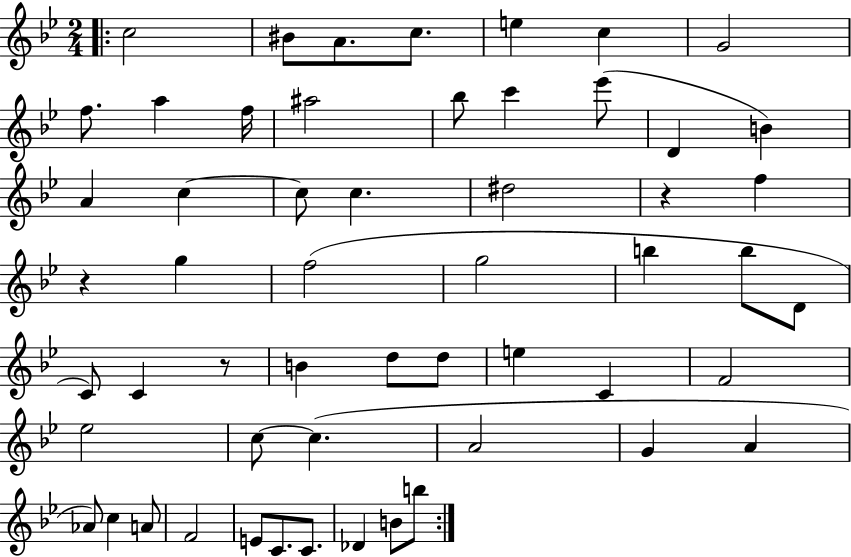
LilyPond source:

{
  \clef treble
  \numericTimeSignature
  \time 2/4
  \key bes \major
  \repeat volta 2 { \bar ".|:" c''2 | bis'8 a'8. c''8. | e''4 c''4 | g'2 | \break f''8. a''4 f''16 | ais''2 | bes''8 c'''4 ees'''8( | d'4 b'4) | \break a'4 c''4~ | c''8 c''4. | dis''2 | r4 f''4 | \break r4 g''4 | f''2( | g''2 | b''4 b''8 d'8 | \break c'8) c'4 r8 | b'4 d''8 d''8 | e''4 c'4 | f'2 | \break ees''2 | c''8~ c''4.( | a'2 | g'4 a'4 | \break aes'8) c''4 a'8 | f'2 | e'8 c'8. c'8. | des'4 b'8 b''8 | \break }
}